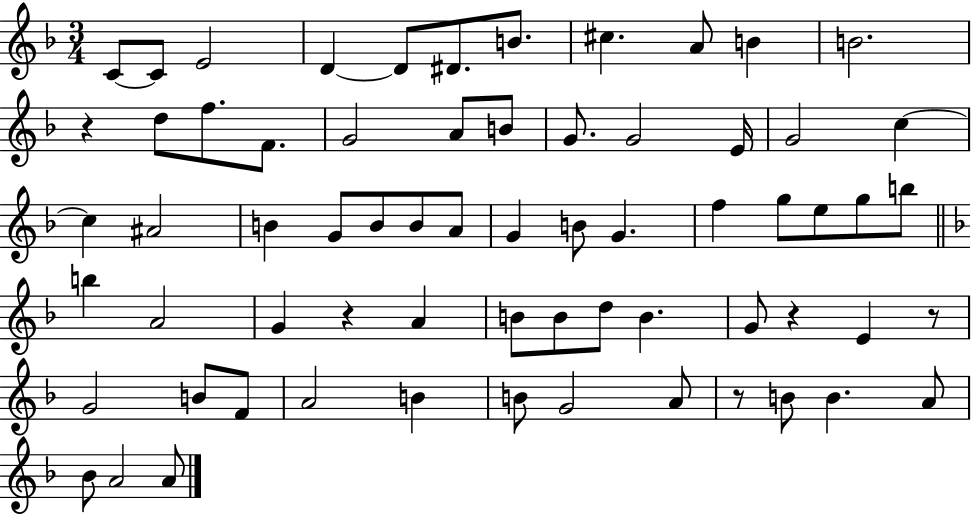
X:1
T:
M:3/4
L:1/8
K:F
C- C E4 | D2- D ^D3/2 =B3/2 | ^c3 A =B2 | =B6 |
z2 d f3/2 F3/2 | G4 A =B | G3/2 G4 E/2 | G4 c2- |
c2 ^A4 | =B2 G =B =B A | G2 =B G3 | f2 g e g =b ||
K:F
=b2 A4 | G2 z2 A2 | =B =B d =B3 | G z2 E2 z |
G4 =B F | A4 =B2 | =B G4 A | z =B =B3 A |
B A4 A |]